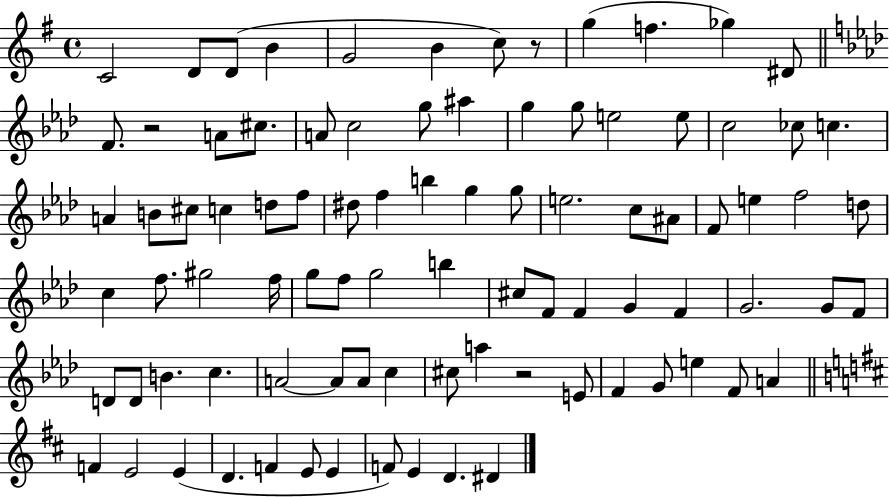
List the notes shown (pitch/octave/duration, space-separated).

C4/h D4/e D4/e B4/q G4/h B4/q C5/e R/e G5/q F5/q. Gb5/q D#4/e F4/e. R/h A4/e C#5/e. A4/e C5/h G5/e A#5/q G5/q G5/e E5/h E5/e C5/h Cb5/e C5/q. A4/q B4/e C#5/e C5/q D5/e F5/e D#5/e F5/q B5/q G5/q G5/e E5/h. C5/e A#4/e F4/e E5/q F5/h D5/e C5/q F5/e. G#5/h F5/s G5/e F5/e G5/h B5/q C#5/e F4/e F4/q G4/q F4/q G4/h. G4/e F4/e D4/e D4/e B4/q. C5/q. A4/h A4/e A4/e C5/q C#5/e A5/q R/h E4/e F4/q G4/e E5/q F4/e A4/q F4/q E4/h E4/q D4/q. F4/q E4/e E4/q F4/e E4/q D4/q. D#4/q